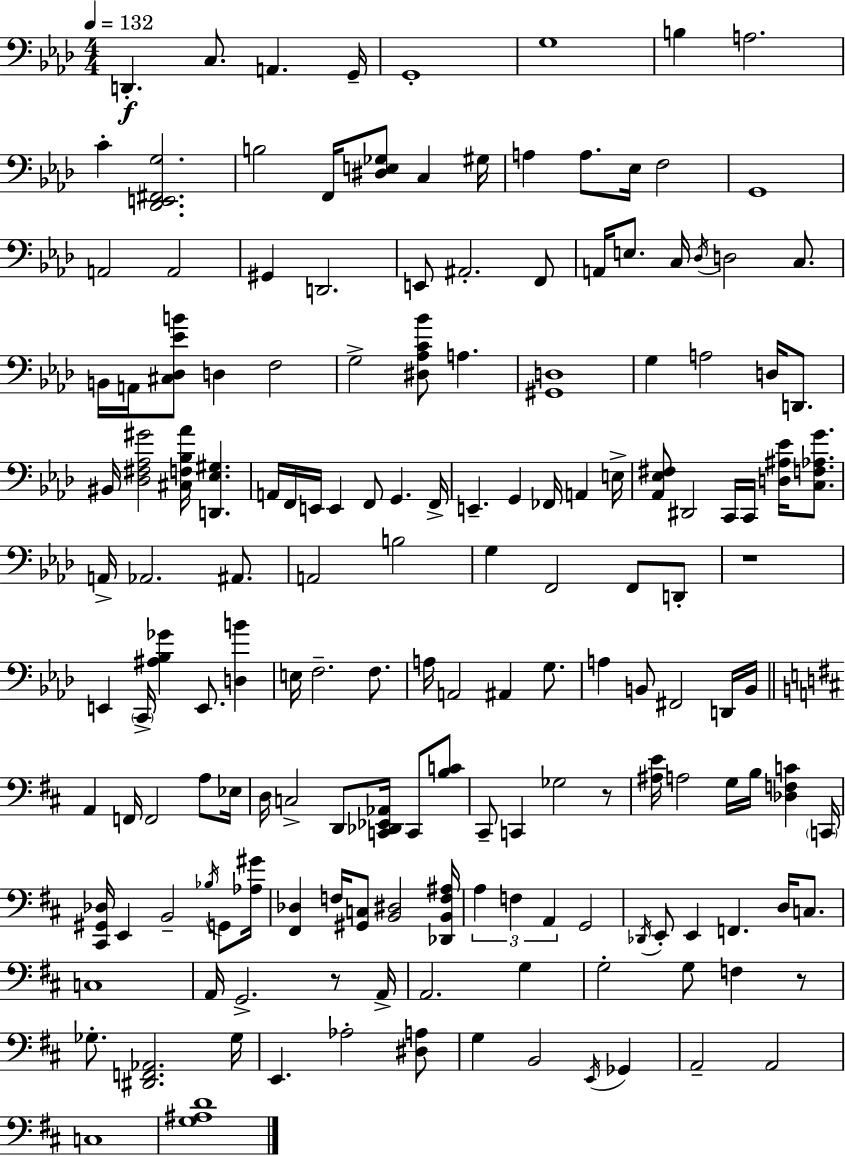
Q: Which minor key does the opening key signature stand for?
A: F minor